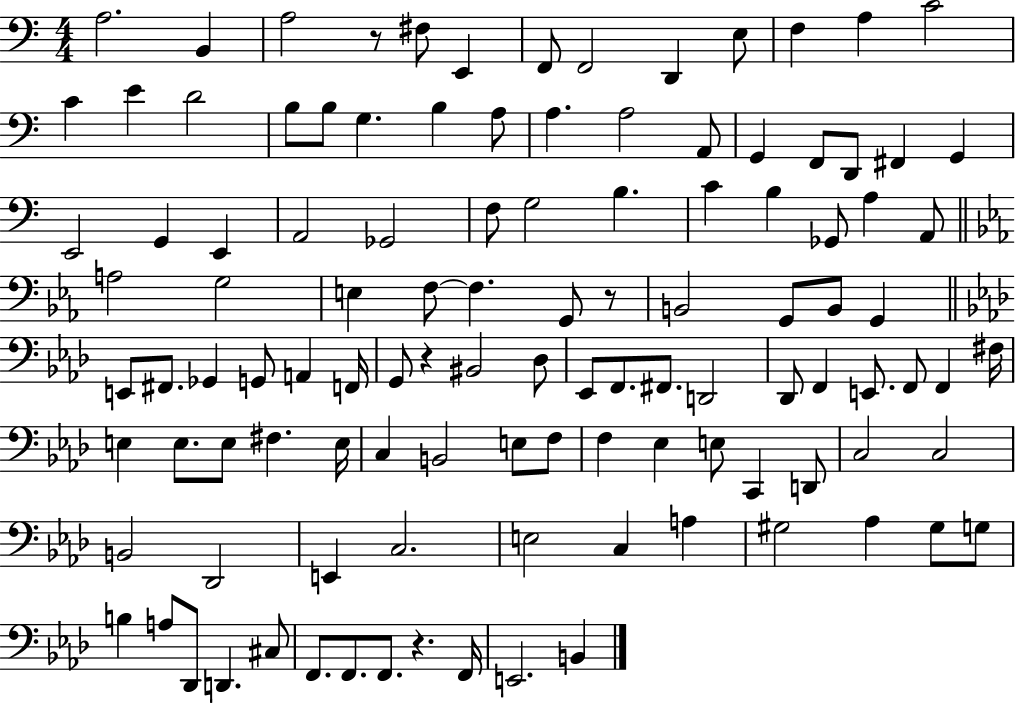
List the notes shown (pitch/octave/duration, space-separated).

A3/h. B2/q A3/h R/e F#3/e E2/q F2/e F2/h D2/q E3/e F3/q A3/q C4/h C4/q E4/q D4/h B3/e B3/e G3/q. B3/q A3/e A3/q. A3/h A2/e G2/q F2/e D2/e F#2/q G2/q E2/h G2/q E2/q A2/h Gb2/h F3/e G3/h B3/q. C4/q B3/q Gb2/e A3/q A2/e A3/h G3/h E3/q F3/e F3/q. G2/e R/e B2/h G2/e B2/e G2/q E2/e F#2/e. Gb2/q G2/e A2/q F2/s G2/e R/q B#2/h Db3/e Eb2/e F2/e. F#2/e. D2/h Db2/e F2/q E2/e. F2/e F2/q F#3/s E3/q E3/e. E3/e F#3/q. E3/s C3/q B2/h E3/e F3/e F3/q Eb3/q E3/e C2/q D2/e C3/h C3/h B2/h Db2/h E2/q C3/h. E3/h C3/q A3/q G#3/h Ab3/q G#3/e G3/e B3/q A3/e Db2/e D2/q. C#3/e F2/e. F2/e. F2/e. R/q. F2/s E2/h. B2/q